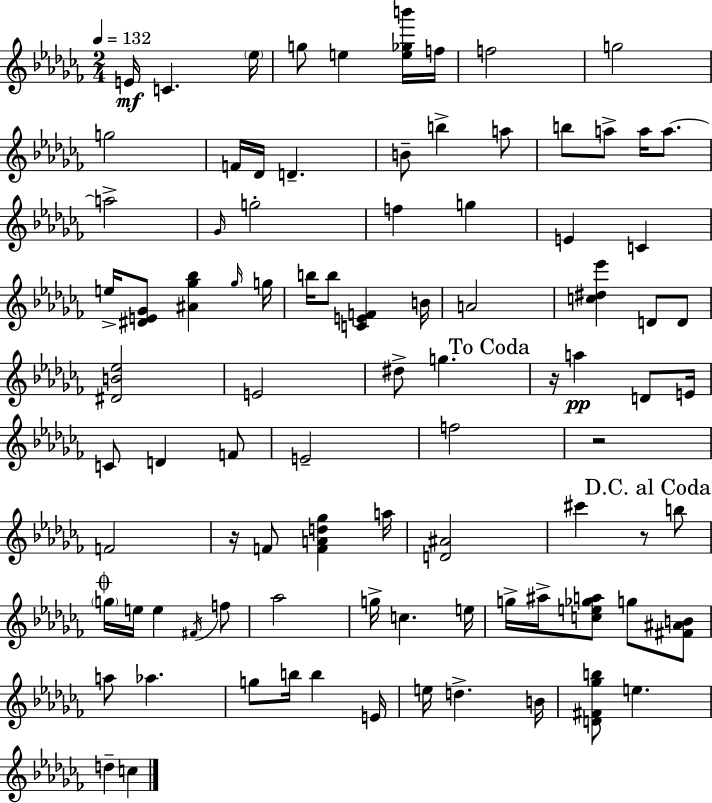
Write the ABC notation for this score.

X:1
T:
M:2/4
L:1/8
Q:1/4=132
K:Abm
!mf!=E/2 =C3 _e/2 | =g =e2 [=e_g=b']/2 =f/2 | =f4 | =g4 |
=g4 | =F/2 D/2 !tenuto!=D3 | !tenuto!=B !accent!=b2 =a | =b !accent!=a =a/2 =a3/2- |
!accent!=a4 | {G/2} .=g4 | =f2 =g2 | =E2 =C2 |
!accent!=e/2 [^D=EG] [^Agb]2 {g/2} =g/2 | =b/2 =b [=C=E=F]2 =B/2 | =A4 | [=c^de']2 =D =D |
[^D=Be]4 | =E4 | !accent!^d =g3 "^To Coda"| z/2 !pp!=a2 =D =E/2 |
=C =D2 =F | !tenuto!=E4 | =f4 | z4 |
=F4 | z/2 =F [=F=A=dg]2 =a/2 | [=D^A]4 | ^c'2 z =b "^D.C. al Coda"|
!coda!=g/2 =e/2 =e2 {/^F/2} =f | a4 | !accent!=g/2 =c3 =e/2 | !accent!=g/2 !accent!^a/2 [=c=e_g=a] =g [^F^A=B] |
=a _a3 | =g =b/2 =b2 =E/2 | =e/2 !accent!=d3 =B/2 | [=D^Fg=b] =e3 |
!tenuto!=d2 =c2 |]